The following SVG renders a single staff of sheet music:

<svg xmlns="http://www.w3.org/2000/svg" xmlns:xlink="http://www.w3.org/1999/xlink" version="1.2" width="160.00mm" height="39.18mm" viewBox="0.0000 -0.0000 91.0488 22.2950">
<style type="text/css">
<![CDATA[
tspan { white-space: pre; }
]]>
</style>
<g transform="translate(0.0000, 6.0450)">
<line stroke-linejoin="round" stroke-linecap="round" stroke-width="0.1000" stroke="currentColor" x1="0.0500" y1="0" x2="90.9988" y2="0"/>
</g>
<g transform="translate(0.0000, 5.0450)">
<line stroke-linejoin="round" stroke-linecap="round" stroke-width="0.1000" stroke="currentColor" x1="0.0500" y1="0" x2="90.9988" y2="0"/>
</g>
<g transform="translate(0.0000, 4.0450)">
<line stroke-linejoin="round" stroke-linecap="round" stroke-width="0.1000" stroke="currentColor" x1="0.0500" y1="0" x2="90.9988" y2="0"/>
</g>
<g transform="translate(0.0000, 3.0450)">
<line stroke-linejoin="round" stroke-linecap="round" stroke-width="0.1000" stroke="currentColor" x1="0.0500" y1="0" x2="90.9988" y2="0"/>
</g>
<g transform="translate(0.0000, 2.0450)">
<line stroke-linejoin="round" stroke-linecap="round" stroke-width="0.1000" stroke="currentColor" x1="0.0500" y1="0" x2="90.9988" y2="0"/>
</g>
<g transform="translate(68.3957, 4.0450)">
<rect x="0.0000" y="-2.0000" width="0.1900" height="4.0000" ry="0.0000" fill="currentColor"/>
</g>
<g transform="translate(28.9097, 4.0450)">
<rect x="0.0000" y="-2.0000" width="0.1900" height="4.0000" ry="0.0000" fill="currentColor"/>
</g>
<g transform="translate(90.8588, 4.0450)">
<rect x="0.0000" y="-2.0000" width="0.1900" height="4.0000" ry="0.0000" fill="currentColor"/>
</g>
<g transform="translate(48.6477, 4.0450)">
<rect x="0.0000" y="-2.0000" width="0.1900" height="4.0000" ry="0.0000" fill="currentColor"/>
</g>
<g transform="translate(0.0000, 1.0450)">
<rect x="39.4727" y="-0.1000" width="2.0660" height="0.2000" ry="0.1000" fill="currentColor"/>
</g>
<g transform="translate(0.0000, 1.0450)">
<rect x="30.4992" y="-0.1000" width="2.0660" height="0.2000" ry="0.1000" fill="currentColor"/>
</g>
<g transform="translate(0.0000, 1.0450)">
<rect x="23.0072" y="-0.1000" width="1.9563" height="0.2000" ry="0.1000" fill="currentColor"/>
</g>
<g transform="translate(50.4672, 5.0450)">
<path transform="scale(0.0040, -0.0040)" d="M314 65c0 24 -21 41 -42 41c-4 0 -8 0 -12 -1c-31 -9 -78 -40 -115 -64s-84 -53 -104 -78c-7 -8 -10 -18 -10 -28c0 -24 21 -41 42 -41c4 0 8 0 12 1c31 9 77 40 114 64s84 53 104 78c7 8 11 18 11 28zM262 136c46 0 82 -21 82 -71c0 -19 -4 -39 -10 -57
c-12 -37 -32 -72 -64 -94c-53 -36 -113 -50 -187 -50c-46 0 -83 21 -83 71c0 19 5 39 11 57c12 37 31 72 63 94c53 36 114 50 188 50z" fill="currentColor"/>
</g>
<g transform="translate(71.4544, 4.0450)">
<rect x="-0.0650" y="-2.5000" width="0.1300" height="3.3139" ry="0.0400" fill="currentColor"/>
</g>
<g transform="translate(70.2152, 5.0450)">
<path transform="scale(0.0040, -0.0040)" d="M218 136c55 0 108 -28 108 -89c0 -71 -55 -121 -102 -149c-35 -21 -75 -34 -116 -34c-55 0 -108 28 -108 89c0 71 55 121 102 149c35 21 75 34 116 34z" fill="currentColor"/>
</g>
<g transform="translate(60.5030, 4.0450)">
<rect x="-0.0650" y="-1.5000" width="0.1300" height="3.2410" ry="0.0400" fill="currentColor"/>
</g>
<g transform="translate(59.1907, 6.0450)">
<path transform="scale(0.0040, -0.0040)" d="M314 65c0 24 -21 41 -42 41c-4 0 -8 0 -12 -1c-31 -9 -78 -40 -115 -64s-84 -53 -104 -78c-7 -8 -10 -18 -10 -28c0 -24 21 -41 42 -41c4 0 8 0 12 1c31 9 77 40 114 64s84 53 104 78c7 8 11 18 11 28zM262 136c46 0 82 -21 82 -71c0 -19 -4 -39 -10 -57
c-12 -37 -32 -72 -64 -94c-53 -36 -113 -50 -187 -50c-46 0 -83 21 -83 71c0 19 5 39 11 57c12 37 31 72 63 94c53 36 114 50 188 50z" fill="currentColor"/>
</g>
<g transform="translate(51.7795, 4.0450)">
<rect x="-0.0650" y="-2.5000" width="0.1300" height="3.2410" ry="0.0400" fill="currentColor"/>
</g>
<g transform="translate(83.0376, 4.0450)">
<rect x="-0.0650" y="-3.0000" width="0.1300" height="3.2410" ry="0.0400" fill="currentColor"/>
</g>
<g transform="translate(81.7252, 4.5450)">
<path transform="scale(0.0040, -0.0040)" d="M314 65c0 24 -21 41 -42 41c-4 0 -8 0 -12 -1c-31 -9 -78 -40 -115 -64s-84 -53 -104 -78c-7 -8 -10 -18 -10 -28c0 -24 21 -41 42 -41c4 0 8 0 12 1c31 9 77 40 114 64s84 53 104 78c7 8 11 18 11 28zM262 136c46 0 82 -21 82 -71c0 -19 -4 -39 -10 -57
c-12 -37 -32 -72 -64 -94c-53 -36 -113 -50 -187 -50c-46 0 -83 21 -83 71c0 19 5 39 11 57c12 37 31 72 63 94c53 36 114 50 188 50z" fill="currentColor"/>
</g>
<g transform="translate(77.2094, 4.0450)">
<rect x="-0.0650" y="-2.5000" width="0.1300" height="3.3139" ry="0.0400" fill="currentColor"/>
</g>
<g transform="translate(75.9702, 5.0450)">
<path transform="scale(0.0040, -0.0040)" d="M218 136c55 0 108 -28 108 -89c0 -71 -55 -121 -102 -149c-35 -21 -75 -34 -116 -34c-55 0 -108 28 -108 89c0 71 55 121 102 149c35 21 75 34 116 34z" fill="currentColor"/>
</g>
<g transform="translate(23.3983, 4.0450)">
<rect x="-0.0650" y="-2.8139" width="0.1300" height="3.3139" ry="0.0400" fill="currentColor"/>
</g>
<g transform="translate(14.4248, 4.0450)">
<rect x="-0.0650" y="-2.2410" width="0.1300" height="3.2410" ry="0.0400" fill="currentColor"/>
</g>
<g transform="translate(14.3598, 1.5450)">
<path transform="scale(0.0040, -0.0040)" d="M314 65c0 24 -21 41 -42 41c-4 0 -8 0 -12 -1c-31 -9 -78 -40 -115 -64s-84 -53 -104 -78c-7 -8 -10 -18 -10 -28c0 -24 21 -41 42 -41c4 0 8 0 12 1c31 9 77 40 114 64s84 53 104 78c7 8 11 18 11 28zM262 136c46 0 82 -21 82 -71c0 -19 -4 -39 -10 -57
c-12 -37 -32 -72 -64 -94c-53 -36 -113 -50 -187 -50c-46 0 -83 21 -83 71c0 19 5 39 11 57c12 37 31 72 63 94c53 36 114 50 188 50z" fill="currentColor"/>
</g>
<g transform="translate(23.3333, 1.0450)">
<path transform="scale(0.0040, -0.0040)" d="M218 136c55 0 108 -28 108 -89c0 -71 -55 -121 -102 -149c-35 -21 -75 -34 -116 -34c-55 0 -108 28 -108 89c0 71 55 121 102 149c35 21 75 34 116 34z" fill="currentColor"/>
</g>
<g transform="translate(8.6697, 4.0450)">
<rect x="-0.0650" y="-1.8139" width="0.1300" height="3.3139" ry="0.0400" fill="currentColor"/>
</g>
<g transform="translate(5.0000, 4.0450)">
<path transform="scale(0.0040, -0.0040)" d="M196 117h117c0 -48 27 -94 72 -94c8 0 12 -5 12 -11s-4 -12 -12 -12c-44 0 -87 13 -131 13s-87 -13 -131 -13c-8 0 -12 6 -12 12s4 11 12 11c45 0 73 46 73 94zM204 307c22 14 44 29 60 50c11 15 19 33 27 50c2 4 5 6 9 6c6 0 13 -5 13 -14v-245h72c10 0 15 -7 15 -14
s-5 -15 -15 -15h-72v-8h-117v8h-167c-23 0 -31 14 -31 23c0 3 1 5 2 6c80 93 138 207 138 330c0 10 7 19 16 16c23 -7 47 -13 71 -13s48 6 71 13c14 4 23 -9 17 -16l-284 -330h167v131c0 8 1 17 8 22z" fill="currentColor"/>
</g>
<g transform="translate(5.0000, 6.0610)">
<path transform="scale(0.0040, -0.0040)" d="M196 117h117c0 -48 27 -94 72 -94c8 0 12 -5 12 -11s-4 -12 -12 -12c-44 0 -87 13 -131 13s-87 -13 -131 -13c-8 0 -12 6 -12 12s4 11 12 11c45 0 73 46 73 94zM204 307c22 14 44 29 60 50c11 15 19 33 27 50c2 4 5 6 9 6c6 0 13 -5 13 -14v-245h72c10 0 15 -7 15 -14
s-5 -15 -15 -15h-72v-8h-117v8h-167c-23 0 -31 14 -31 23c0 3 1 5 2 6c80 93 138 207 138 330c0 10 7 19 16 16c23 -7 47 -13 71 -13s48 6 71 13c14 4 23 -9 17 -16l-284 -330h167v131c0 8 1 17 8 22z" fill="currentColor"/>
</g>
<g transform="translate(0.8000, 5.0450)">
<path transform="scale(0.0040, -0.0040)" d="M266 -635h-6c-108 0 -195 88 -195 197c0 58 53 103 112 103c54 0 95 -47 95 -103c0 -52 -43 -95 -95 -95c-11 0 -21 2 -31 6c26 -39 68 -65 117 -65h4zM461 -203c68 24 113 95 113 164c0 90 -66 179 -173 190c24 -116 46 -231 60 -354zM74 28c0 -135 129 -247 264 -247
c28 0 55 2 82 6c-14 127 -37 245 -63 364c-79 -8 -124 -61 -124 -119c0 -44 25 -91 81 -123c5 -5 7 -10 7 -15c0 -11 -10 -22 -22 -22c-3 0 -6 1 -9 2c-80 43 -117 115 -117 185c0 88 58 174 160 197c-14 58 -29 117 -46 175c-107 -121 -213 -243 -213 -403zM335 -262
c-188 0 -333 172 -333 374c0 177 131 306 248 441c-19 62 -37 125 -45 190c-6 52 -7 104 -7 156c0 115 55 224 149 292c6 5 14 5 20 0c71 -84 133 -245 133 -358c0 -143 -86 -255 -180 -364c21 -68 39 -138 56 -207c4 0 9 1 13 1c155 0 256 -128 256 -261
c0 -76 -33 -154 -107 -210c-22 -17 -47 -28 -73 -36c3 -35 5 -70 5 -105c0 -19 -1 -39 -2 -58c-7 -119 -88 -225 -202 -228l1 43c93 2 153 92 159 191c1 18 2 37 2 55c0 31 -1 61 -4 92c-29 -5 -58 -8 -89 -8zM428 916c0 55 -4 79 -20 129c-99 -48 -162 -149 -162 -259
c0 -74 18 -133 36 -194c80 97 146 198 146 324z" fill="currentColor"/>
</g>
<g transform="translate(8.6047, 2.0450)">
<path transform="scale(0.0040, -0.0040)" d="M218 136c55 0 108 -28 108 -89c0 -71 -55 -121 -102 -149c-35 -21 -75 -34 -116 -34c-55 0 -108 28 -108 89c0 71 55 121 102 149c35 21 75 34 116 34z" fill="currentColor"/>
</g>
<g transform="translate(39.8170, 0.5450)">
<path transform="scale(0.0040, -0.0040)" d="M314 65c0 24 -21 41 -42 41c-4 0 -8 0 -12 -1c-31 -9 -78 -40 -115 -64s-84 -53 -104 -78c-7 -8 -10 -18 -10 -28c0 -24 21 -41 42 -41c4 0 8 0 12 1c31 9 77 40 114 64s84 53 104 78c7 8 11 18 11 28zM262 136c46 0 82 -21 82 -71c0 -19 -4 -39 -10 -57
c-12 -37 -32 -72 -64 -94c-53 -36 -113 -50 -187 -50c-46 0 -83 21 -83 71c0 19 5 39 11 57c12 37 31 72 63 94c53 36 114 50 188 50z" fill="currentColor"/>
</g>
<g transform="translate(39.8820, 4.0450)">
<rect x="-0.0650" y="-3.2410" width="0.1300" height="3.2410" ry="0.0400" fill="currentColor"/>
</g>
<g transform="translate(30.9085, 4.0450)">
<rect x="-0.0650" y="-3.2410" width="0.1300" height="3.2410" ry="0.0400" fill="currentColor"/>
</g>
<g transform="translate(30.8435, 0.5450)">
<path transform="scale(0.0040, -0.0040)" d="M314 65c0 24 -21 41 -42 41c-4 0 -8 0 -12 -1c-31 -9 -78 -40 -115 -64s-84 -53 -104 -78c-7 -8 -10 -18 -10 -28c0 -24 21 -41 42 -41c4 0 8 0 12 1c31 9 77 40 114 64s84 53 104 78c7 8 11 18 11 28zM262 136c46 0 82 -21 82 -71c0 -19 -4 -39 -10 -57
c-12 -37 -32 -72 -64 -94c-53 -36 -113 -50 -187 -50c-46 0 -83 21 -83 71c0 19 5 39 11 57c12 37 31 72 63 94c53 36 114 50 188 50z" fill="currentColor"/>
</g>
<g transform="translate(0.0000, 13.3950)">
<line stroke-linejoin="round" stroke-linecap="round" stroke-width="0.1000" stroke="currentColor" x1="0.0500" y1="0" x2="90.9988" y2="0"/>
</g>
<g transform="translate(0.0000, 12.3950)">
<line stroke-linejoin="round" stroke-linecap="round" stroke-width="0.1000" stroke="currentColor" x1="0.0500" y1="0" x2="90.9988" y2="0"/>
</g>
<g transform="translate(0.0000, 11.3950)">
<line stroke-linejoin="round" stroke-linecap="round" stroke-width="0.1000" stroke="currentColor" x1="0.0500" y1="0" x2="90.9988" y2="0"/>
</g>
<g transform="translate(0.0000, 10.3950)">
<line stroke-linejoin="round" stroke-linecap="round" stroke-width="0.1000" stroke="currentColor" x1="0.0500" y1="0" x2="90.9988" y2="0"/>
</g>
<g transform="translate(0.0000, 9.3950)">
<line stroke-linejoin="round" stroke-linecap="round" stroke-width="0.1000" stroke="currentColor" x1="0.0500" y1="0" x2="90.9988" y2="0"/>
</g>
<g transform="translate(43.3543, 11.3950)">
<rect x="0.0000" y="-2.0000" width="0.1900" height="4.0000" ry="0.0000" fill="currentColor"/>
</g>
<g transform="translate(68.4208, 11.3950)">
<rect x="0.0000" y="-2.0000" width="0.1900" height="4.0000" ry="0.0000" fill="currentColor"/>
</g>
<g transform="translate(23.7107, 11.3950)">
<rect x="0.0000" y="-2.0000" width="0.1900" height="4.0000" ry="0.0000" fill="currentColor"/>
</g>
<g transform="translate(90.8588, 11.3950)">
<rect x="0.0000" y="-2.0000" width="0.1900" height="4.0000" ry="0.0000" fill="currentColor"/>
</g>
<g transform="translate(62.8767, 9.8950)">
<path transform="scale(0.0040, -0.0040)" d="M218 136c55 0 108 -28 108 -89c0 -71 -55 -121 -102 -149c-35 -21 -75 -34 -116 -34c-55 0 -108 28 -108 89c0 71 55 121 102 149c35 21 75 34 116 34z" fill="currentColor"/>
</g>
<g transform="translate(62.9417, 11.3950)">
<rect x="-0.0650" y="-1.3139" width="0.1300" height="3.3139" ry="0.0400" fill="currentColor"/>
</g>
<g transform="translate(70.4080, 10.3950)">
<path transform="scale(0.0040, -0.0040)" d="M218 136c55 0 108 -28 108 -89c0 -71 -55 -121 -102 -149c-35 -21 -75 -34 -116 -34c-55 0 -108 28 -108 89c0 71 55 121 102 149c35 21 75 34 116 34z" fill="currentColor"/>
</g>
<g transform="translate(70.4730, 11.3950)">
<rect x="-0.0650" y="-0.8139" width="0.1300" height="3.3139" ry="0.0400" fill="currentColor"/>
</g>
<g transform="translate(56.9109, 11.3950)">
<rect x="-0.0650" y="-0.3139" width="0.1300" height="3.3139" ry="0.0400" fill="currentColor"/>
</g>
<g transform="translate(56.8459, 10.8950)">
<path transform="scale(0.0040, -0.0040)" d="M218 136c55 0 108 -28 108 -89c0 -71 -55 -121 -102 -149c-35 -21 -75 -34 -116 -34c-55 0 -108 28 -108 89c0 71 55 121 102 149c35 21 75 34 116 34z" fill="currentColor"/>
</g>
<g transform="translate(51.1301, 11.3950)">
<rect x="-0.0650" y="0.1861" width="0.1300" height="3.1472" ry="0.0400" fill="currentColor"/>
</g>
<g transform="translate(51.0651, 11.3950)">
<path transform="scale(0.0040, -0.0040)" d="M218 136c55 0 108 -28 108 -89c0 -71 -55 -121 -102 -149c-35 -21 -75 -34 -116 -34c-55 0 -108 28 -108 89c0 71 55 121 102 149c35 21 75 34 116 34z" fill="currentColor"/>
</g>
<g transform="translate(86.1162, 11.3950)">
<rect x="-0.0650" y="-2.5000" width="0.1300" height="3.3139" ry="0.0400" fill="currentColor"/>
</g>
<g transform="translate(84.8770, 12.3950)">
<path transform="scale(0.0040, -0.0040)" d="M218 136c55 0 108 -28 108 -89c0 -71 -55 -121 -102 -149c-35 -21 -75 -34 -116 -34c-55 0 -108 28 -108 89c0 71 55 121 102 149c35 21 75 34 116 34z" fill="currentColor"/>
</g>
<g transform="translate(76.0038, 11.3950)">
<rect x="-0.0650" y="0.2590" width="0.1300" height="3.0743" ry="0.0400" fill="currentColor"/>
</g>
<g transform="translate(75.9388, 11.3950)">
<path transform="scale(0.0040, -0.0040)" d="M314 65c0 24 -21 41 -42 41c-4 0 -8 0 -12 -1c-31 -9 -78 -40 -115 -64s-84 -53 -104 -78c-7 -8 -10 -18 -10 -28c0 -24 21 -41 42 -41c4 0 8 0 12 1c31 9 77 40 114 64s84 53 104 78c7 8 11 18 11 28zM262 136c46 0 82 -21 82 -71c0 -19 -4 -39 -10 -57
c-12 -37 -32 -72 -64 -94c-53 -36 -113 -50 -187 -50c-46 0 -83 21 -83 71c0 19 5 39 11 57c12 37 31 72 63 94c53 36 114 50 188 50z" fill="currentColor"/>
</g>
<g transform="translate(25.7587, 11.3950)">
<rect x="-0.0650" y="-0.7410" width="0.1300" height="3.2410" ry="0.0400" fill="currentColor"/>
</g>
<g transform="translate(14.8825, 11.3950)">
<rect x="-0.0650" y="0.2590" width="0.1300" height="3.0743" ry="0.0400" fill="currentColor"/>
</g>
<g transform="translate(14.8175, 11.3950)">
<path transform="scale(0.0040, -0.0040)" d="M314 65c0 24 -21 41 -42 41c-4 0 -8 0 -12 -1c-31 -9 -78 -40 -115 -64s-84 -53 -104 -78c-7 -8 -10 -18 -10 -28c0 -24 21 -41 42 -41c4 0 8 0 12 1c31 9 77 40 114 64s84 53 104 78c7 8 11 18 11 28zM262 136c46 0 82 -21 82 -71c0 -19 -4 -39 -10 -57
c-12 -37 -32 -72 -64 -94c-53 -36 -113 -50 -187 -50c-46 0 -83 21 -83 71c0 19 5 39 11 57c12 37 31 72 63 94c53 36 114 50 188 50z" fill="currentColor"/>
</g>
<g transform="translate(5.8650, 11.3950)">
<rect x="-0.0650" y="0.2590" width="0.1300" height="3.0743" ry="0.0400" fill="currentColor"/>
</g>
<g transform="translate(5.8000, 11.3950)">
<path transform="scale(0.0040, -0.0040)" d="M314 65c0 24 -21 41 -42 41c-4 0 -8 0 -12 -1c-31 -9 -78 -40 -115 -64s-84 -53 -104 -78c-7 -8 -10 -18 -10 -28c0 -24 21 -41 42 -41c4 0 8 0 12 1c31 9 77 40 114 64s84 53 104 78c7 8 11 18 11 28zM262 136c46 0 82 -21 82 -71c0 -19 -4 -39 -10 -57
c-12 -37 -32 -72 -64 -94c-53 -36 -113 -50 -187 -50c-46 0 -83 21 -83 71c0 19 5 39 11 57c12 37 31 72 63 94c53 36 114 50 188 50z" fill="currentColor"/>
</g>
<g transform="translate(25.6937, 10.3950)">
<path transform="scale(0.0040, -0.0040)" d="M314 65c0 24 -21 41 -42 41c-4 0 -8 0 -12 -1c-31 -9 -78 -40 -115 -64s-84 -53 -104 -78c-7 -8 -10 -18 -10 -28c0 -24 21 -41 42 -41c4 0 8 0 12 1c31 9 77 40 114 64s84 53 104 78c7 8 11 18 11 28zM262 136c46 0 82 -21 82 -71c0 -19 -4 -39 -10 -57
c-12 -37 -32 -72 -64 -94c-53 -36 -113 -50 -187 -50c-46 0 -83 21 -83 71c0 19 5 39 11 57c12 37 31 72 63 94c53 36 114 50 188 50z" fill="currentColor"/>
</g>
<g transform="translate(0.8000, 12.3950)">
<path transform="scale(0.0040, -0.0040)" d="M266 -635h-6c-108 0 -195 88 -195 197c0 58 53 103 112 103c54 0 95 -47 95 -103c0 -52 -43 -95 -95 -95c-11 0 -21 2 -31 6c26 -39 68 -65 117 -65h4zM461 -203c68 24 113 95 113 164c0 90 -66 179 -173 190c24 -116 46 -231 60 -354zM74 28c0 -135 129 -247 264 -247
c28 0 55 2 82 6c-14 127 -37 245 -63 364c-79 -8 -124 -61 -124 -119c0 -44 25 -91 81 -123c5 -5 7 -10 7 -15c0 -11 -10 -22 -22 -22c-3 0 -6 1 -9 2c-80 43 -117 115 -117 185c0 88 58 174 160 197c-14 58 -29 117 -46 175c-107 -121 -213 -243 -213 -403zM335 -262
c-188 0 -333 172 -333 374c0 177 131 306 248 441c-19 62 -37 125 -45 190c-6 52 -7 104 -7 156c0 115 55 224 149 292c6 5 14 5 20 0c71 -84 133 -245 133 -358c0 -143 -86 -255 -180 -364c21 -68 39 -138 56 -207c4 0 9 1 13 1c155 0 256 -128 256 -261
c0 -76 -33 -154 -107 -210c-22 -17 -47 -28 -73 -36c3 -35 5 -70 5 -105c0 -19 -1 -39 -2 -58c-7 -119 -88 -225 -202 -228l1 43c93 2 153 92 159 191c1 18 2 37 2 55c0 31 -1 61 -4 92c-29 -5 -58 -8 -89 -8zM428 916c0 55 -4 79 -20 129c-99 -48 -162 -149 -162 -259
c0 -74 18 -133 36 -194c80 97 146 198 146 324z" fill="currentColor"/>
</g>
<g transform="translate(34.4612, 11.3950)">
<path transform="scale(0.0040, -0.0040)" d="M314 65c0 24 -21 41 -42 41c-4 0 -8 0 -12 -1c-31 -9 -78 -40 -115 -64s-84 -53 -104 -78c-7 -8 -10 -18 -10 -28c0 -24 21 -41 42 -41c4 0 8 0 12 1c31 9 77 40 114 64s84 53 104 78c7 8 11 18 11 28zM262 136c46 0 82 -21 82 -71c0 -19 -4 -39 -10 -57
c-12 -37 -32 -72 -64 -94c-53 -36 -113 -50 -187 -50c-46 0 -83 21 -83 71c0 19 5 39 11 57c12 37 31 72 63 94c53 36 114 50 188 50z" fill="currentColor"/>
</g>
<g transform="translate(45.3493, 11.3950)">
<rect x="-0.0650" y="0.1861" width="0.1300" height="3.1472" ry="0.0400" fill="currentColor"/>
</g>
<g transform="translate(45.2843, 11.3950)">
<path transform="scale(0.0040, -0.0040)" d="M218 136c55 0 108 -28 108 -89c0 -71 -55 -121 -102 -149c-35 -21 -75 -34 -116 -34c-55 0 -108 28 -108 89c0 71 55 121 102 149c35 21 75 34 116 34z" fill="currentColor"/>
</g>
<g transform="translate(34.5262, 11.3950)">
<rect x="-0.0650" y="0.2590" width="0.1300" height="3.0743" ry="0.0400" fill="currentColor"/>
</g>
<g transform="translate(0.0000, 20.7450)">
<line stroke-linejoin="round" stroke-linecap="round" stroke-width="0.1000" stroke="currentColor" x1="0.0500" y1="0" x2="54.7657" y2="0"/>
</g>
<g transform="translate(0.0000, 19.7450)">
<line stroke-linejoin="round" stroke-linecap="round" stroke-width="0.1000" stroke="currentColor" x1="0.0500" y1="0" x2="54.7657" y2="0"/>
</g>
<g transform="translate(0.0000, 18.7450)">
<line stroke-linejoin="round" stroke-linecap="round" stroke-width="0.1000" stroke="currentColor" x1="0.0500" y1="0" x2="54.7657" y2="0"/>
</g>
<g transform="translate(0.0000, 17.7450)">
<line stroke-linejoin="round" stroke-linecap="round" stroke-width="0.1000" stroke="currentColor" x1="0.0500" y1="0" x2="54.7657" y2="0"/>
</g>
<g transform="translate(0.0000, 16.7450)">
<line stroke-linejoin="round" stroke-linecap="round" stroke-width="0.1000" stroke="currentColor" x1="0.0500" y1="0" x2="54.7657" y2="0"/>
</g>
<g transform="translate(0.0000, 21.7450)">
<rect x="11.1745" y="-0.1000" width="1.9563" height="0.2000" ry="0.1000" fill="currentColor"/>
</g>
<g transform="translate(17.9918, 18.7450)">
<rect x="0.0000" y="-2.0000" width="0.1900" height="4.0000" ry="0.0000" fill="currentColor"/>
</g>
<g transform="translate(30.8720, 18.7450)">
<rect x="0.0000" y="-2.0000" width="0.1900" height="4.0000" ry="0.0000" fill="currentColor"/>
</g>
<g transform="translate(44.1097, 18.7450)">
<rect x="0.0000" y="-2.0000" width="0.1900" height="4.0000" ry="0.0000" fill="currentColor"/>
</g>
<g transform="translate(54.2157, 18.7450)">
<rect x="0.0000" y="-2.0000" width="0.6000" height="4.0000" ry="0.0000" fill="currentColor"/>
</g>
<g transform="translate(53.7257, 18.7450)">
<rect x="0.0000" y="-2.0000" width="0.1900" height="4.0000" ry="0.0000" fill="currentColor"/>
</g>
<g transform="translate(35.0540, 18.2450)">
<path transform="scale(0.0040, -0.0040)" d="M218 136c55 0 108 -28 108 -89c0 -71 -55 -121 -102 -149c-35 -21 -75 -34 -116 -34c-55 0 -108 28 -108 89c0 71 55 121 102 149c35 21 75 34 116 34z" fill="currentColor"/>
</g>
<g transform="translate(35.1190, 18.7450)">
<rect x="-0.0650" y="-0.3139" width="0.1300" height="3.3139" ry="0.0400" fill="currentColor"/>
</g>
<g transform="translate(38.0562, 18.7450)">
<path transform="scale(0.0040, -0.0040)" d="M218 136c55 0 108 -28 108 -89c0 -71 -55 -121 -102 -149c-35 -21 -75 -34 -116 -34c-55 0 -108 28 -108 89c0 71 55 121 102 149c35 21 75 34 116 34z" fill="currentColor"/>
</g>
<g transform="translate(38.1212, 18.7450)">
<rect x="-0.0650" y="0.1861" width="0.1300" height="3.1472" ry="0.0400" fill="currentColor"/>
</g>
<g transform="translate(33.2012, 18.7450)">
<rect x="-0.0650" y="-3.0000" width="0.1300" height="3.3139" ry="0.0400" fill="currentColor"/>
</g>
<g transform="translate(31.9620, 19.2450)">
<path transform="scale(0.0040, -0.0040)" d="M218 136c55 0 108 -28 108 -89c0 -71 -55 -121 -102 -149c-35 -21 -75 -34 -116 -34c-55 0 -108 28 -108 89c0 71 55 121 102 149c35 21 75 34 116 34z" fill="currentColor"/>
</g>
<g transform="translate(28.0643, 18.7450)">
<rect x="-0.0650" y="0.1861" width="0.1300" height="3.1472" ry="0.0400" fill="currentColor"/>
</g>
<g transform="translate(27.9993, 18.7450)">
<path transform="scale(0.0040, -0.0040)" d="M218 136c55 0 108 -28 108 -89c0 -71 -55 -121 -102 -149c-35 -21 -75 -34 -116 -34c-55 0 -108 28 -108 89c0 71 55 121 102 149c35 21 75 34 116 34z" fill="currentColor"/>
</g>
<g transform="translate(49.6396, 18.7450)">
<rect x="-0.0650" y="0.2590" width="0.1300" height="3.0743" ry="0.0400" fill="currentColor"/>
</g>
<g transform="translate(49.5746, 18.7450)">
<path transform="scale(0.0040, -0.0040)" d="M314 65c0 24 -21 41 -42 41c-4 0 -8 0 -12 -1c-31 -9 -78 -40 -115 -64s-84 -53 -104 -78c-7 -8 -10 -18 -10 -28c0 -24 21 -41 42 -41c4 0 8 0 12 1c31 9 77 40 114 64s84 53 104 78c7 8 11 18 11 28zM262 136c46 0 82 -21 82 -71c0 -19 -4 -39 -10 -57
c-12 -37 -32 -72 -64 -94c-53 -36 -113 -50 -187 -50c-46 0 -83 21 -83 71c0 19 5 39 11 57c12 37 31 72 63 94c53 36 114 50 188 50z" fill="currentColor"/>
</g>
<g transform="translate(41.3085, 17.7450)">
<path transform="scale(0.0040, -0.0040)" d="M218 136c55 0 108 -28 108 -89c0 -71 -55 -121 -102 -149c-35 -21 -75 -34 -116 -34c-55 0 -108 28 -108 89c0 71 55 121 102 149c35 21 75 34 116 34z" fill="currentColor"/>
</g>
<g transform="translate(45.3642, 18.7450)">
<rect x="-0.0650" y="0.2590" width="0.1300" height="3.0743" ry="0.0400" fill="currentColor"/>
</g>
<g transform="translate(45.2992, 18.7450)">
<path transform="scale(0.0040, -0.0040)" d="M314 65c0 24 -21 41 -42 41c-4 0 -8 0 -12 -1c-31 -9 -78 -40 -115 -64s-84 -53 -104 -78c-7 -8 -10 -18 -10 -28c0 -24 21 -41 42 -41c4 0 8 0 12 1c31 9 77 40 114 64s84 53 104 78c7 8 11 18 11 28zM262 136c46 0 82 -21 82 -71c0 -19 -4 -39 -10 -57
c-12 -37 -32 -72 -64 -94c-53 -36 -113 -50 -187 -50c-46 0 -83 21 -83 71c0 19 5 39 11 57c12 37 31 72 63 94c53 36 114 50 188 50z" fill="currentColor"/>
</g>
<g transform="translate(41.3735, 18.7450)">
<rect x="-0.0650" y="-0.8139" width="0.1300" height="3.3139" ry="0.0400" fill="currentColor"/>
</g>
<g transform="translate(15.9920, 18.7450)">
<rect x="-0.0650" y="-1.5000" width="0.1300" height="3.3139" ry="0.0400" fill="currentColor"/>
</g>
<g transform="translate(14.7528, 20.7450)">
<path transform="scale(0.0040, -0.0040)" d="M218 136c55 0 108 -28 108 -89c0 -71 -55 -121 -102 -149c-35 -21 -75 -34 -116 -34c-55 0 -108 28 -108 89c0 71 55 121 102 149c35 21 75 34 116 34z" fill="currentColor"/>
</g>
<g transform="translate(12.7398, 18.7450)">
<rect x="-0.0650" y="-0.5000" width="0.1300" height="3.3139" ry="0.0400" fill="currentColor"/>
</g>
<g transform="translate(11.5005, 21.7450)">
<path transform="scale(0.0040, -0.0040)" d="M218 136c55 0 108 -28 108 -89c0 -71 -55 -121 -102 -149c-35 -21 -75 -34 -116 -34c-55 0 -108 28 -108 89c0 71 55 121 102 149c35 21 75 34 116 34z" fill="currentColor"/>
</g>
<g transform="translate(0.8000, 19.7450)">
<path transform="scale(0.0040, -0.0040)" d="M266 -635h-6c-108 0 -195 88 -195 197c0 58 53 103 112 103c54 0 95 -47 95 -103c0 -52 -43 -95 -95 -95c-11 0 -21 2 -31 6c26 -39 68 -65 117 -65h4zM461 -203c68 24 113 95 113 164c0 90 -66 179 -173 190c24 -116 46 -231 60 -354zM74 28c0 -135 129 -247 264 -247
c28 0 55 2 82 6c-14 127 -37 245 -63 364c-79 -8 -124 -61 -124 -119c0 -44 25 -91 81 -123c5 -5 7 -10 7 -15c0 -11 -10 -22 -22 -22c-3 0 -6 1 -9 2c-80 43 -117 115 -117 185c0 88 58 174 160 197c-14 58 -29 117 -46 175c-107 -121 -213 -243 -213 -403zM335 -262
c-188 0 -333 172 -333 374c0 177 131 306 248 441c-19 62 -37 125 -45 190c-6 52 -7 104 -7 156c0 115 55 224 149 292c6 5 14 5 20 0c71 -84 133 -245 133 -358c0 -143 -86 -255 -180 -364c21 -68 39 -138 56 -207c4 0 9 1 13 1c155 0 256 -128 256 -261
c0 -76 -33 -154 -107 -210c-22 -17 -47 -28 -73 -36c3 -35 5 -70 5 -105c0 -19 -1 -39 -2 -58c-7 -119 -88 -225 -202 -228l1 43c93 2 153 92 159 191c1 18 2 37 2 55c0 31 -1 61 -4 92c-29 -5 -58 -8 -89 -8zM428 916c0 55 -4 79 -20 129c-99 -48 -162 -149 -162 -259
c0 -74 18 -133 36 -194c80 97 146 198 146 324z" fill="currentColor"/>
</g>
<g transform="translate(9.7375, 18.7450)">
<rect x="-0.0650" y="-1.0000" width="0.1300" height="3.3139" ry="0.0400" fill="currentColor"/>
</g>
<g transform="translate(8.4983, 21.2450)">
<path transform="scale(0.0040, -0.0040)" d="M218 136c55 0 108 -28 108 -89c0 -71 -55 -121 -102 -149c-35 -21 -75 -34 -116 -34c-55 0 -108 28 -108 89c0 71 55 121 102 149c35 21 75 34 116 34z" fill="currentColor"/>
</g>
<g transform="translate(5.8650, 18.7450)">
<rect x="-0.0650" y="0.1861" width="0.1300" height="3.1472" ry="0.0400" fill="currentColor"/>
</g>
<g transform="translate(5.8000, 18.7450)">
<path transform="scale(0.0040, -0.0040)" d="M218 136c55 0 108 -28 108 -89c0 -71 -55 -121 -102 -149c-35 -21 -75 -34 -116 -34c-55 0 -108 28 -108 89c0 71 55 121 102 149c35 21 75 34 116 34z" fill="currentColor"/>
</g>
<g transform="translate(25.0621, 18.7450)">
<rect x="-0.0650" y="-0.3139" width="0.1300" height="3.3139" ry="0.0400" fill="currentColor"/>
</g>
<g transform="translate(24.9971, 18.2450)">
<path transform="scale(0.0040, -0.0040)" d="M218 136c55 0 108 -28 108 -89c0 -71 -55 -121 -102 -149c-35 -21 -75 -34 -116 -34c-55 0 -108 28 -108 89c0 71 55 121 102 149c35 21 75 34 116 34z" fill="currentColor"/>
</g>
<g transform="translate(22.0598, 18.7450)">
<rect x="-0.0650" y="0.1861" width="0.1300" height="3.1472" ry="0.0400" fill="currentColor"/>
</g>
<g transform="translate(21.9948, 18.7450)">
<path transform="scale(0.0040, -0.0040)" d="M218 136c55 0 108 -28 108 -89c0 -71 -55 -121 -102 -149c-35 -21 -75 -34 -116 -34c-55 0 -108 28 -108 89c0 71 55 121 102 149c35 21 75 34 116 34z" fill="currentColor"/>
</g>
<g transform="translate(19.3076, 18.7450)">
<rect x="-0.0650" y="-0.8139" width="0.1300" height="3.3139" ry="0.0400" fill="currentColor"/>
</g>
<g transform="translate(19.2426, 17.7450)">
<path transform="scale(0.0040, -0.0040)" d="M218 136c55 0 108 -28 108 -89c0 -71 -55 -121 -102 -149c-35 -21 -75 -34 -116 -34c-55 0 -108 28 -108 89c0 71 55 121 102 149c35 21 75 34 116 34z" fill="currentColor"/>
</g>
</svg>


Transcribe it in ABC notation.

X:1
T:
M:4/4
L:1/8
K:C
f2 g4 a2 | b4 b4 | G4 E4 | G2 G2 A4 |
B4 B4 | d4 B4 | B2 B2 c2 e2 | d2 B4 G2 |
B2 D2 C2 E2 | d2 B2 c2 B2 | A2 c2 B2 d2 | B4 B4 |]